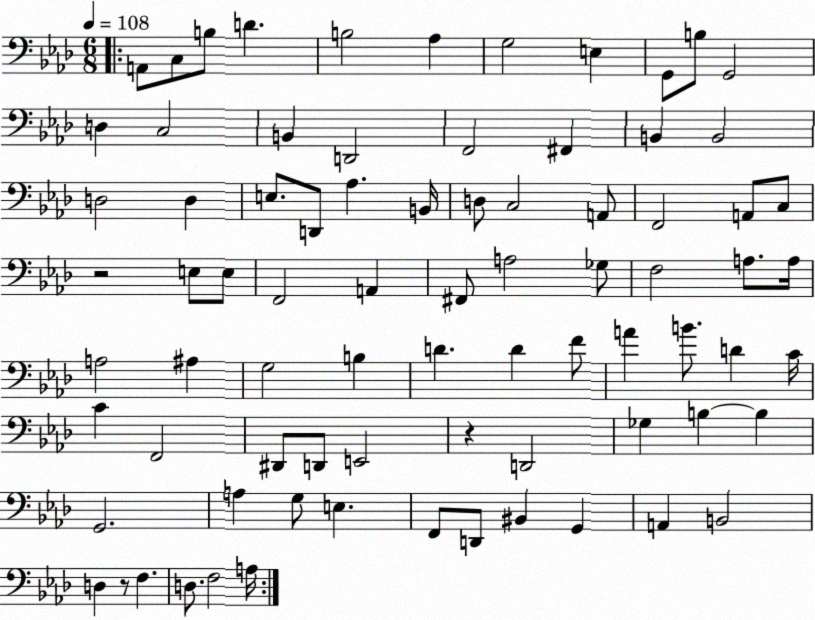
X:1
T:
M:6/8
L:1/8
Q:1/4=108
K:Ab clef=bass
|: =A,, C, =B, =D3 | =B,4 A,2 | G,4 =E,2 | G,, =B, G,,4 |
=D,2 C,4 | =B,,2 =D,,4 | F,,4 ^F,,2 | =B,,2 =B,,4 |
=D,4 =D,2 | =E,3/2 =D,, A,3 =B,,/2 | =D, C,4 =A,, | F,,4 =A,, C, |
z4 =E, =E, | F,,4 =A,,2 | ^F,, =A,4 _G, | F,4 =A,3/2 =A,/2 |
=A,4 ^A,2 | G,4 =B,2 | =D3 =D2 F | =A2 =B3/2 =D2 C/2 |
C2 F,,4 | ^D,, =D,, =E,,4 | z2 =D,,4 | _G,2 =B,2- =B,2 |
G,,6 | =A,2 G, =E,3 | F,, =D,, ^B,,2 G,,2 | =A,,2 =B,,4 |
=D,2 z F,3 | =D,3/2 F,4 =A,/2 :|